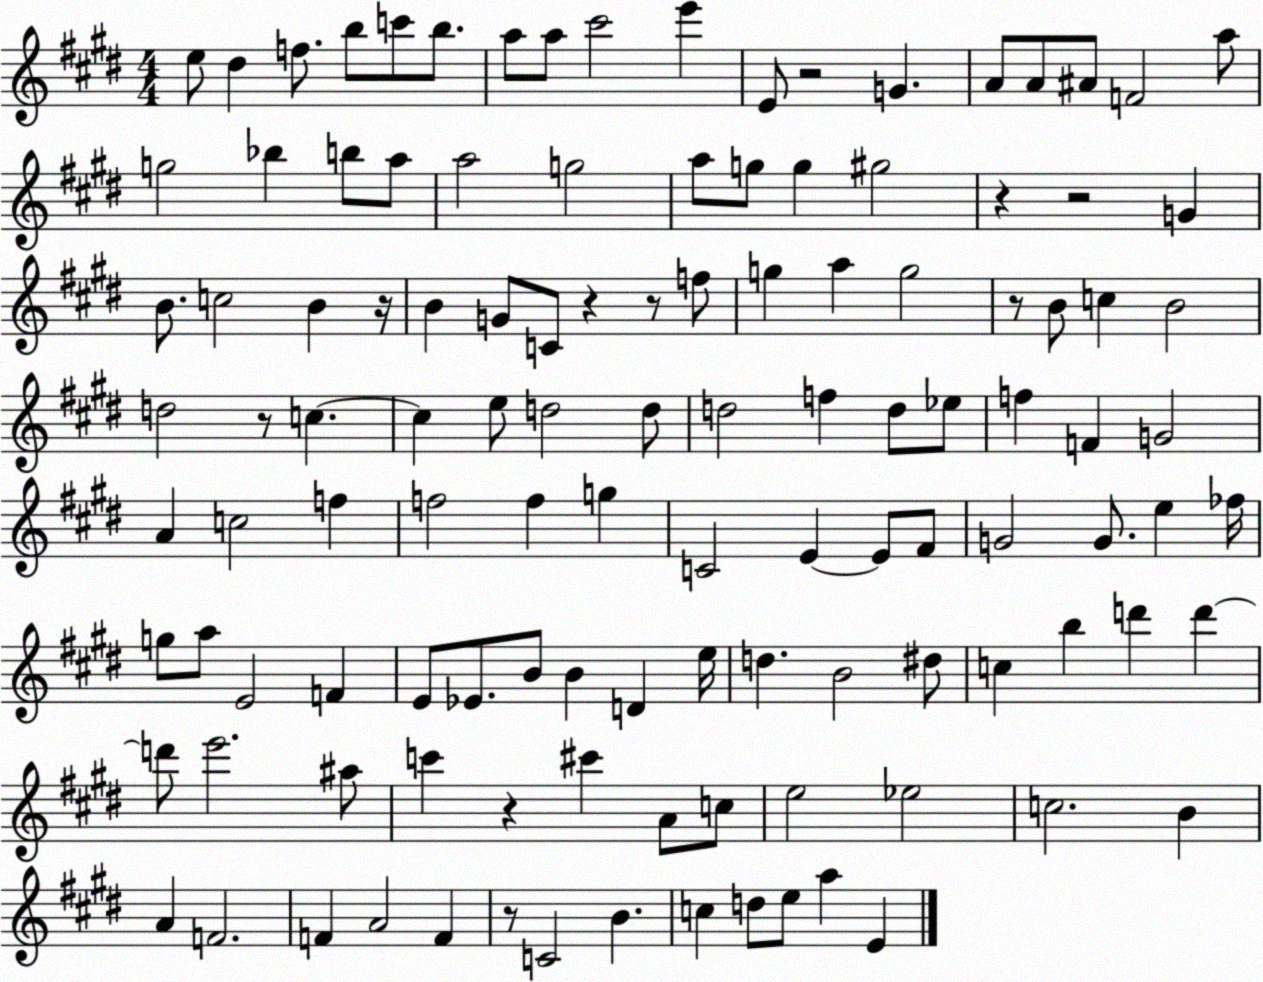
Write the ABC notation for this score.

X:1
T:
M:4/4
L:1/8
K:E
e d2 =f3/2 b =c' b3/2 | a a c'4 e'2 | E z4 =G3 | A A ^A =F4 =a |
=g4 _b2 =b a | a4 =g4 | a =g =g2 ^g4 | z2 z4 =G2 |
B3/2 =c4 B2 z/2 | B2 =G =C z2 z =f | =g2 a2 =g4 | z B =c2 B4 |
=d4 z =c3- | =c2 e =d4 =d | =d4 =f2 =d _e | =f2 =F2 =G4 |
A2 =c4 =f2 | =f4 =f2 =g2 | =C4 E2- E F | =G4 =G3/2 e2 _f/2 |
=g a E4 =F2 | E _E3/2 B B2 =D2 =e/2 | =d3 B4 ^d | =c2 b2 =d'2 =d'2- |
=d' e'6 ^a | =c'2 z2 ^c'2 A =c | e4 _e4 | =c6 B2 |
A2 =F6 | =F2 A4 =F2 | z =C4 B3 | =c2 =d e a2 E2 |]